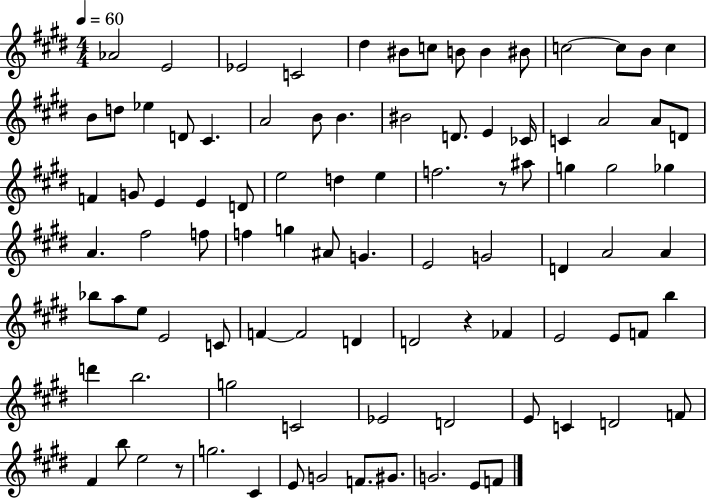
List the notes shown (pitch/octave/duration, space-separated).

Ab4/h E4/h Eb4/h C4/h D#5/q B#4/e C5/e B4/e B4/q B#4/e C5/h C5/e B4/e C5/q B4/e D5/e Eb5/q D4/e C#4/q. A4/h B4/e B4/q. B#4/h D4/e. E4/q Cb4/s C4/q A4/h A4/e D4/e F4/q G4/e E4/q E4/q D4/e E5/h D5/q E5/q F5/h. R/e A#5/e G5/q G5/h Gb5/q A4/q. F#5/h F5/e F5/q G5/q A#4/e G4/q. E4/h G4/h D4/q A4/h A4/q Bb5/e A5/e E5/e E4/h C4/e F4/q F4/h D4/q D4/h R/q Fb4/q E4/h E4/e F4/e B5/q D6/q B5/h. G5/h C4/h Eb4/h D4/h E4/e C4/q D4/h F4/e F#4/q B5/e E5/h R/e G5/h. C#4/q E4/e G4/h F4/e. G#4/e. G4/h. E4/e F4/e